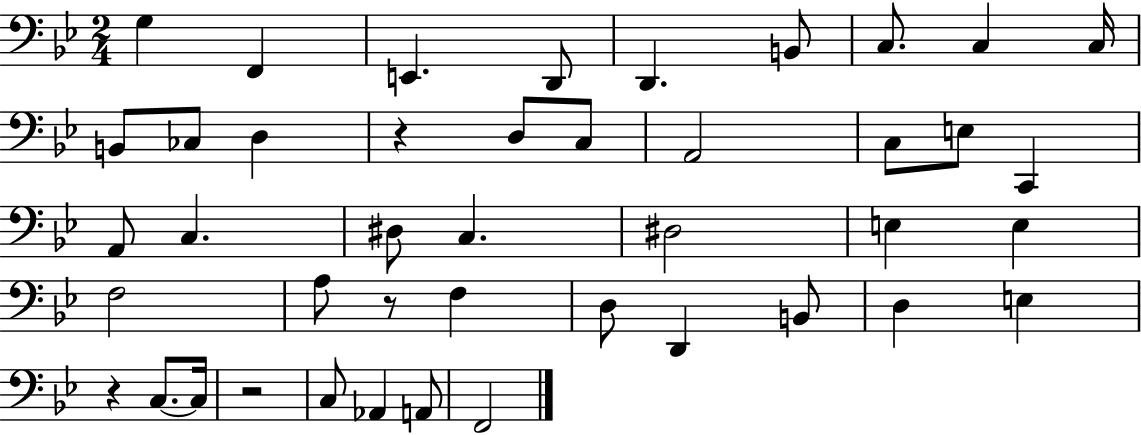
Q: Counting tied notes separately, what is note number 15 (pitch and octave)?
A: A2